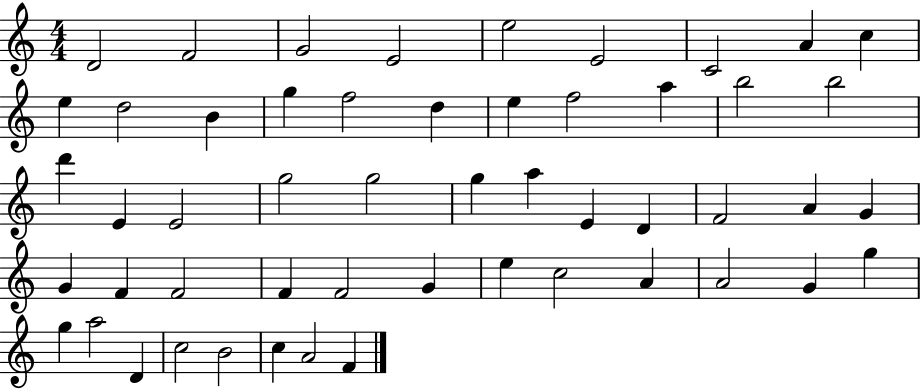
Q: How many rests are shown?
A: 0